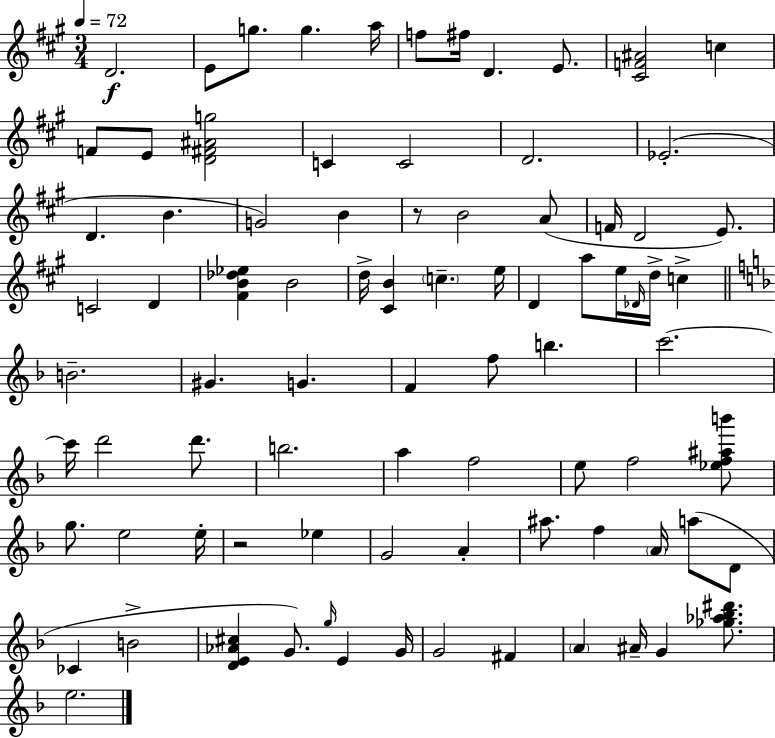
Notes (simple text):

D4/h. E4/e G5/e. G5/q. A5/s F5/e F#5/s D4/q. E4/e. [C#4,F4,A#4]/h C5/q F4/e E4/e [D4,F#4,A#4,G5]/h C4/q C4/h D4/h. Eb4/h. D4/q. B4/q. G4/h B4/q R/e B4/h A4/e F4/s D4/h E4/e. C4/h D4/q [F#4,B4,Db5,Eb5]/q B4/h D5/s [C#4,B4]/q C5/q. E5/s D4/q A5/e E5/s {Db4/s} D5/s C5/q B4/h. G#4/q. G4/q. F4/q F5/e B5/q. C6/h. C6/s D6/h D6/e. B5/h. A5/q F5/h E5/e F5/h [Eb5,F5,A#5,B6]/e G5/e. E5/h E5/s R/h Eb5/q G4/h A4/q A#5/e. F5/q A4/s A5/e D4/e Cb4/q B4/h [D4,E4,Ab4,C#5]/q G4/e. {G5/s} E4/q G4/s G4/h F#4/q A4/q A#4/s G4/q [Gb5,Ab5,Bb5,D#6]/e. E5/h.